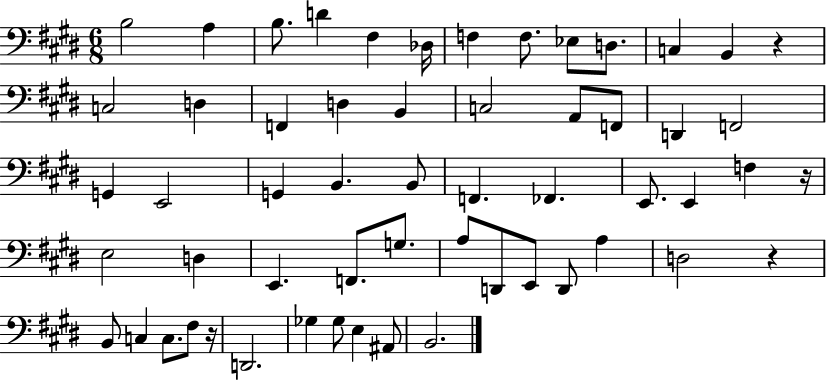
B3/h A3/q B3/e. D4/q F#3/q Db3/s F3/q F3/e. Eb3/e D3/e. C3/q B2/q R/q C3/h D3/q F2/q D3/q B2/q C3/h A2/e F2/e D2/q F2/h G2/q E2/h G2/q B2/q. B2/e F2/q. Fb2/q. E2/e. E2/q F3/q R/s E3/h D3/q E2/q. F2/e. G3/e. A3/e D2/e E2/e D2/e A3/q D3/h R/q B2/e C3/q C3/e. F#3/e R/s D2/h. Gb3/q Gb3/e E3/q A#2/e B2/h.